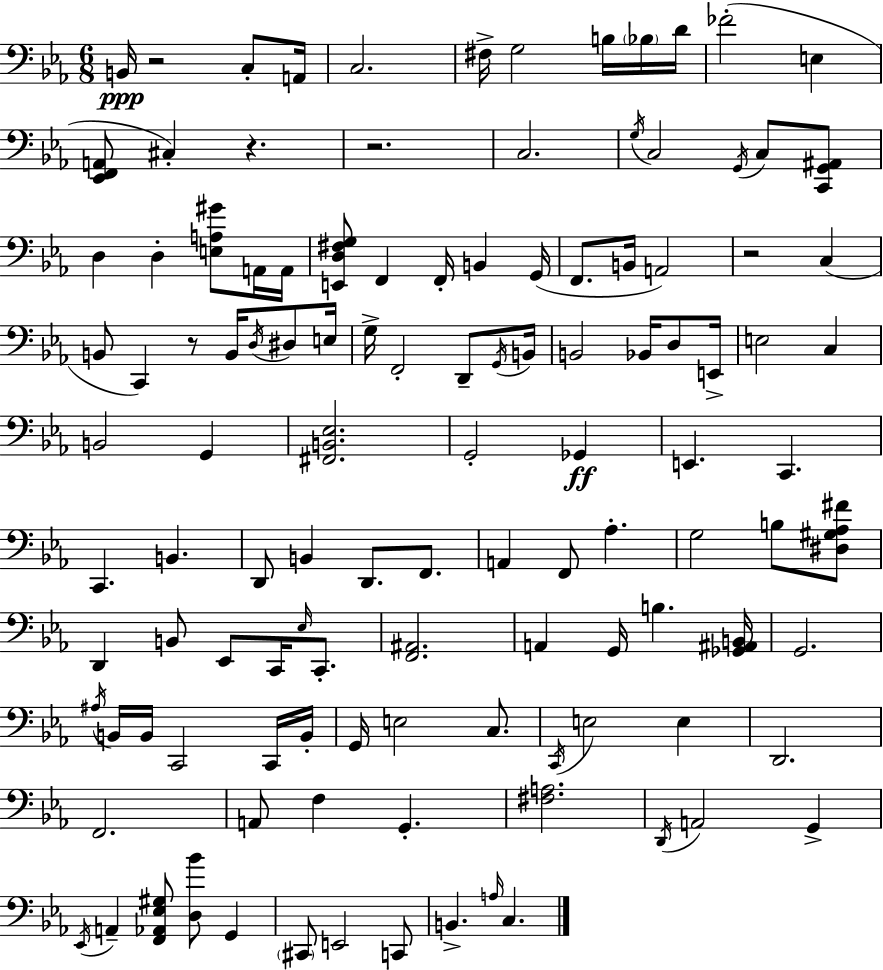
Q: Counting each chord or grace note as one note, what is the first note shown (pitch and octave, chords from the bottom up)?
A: B2